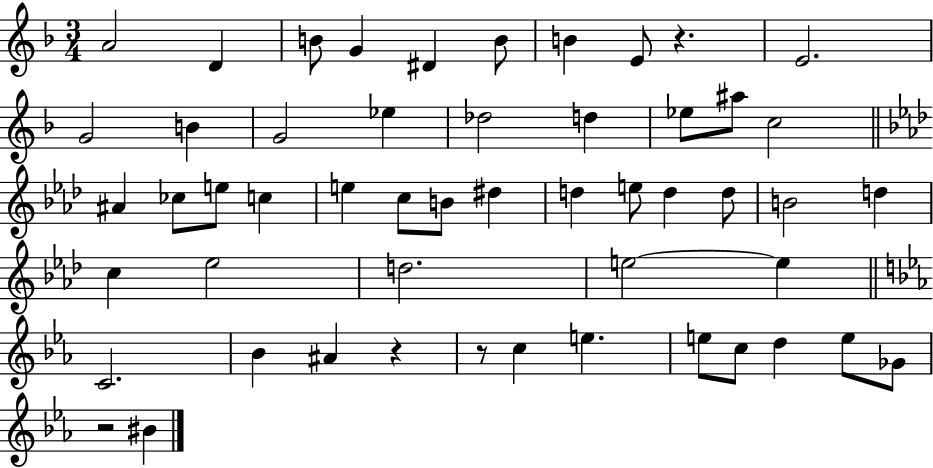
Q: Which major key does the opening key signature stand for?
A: F major